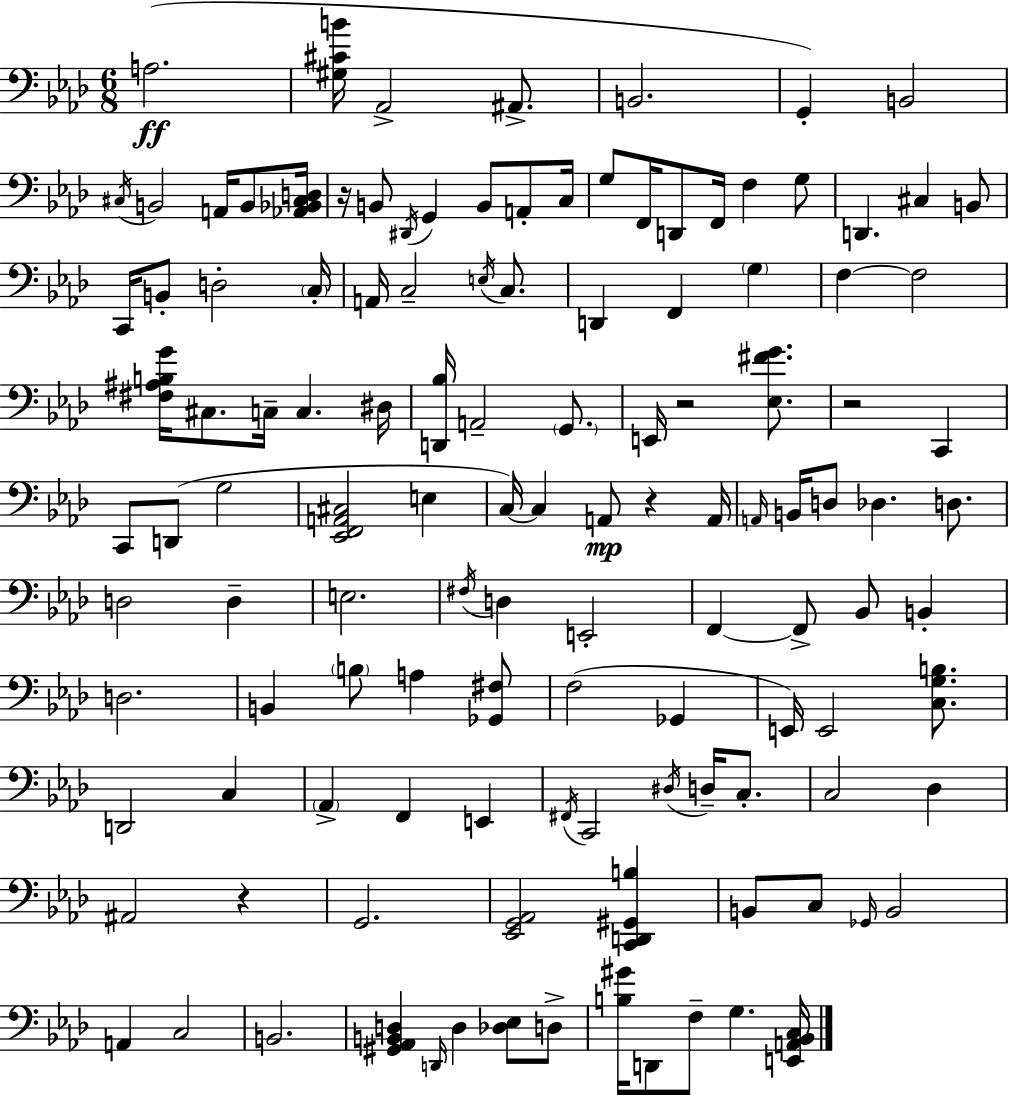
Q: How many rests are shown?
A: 5